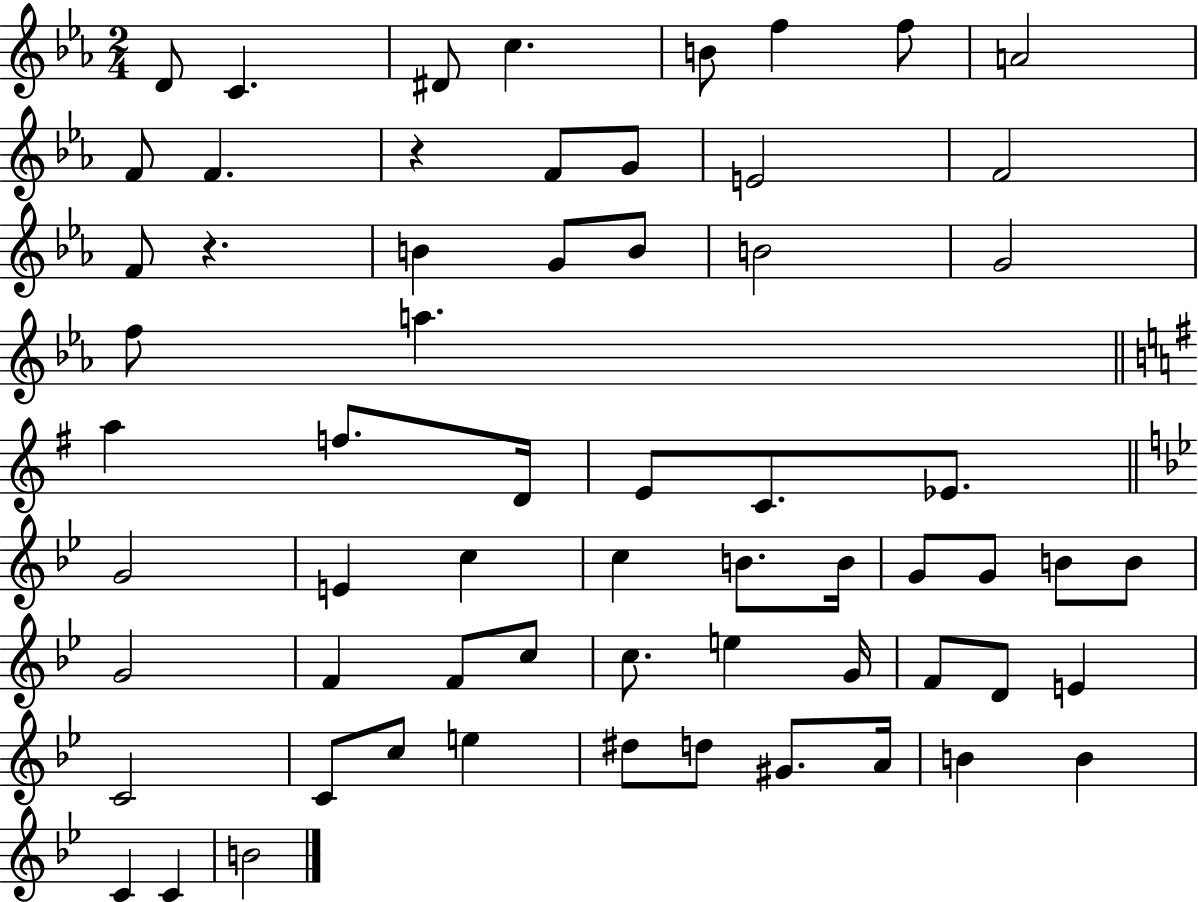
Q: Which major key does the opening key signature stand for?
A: Eb major